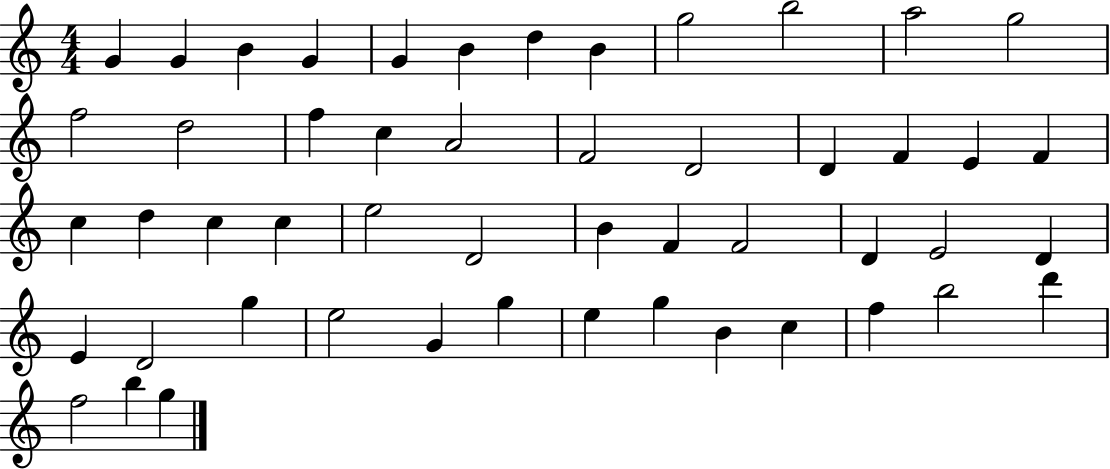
X:1
T:
M:4/4
L:1/8
K:C
G2 G2 B2 G2 | G2 B2 d2 B2 | g4 b4 | a4 g4 |
f4 d4 | f2 c2 A4 | F4 D4 | D2 F2 E2 F2 |
c2 d2 c2 c2 | e4 D4 | B2 F2 F4 | D2 E4 D2 |
E2 D4 g2 | e4 G2 g2 | e2 g2 B2 c2 | f2 b4 d'2 |
f4 b2 g2 |]